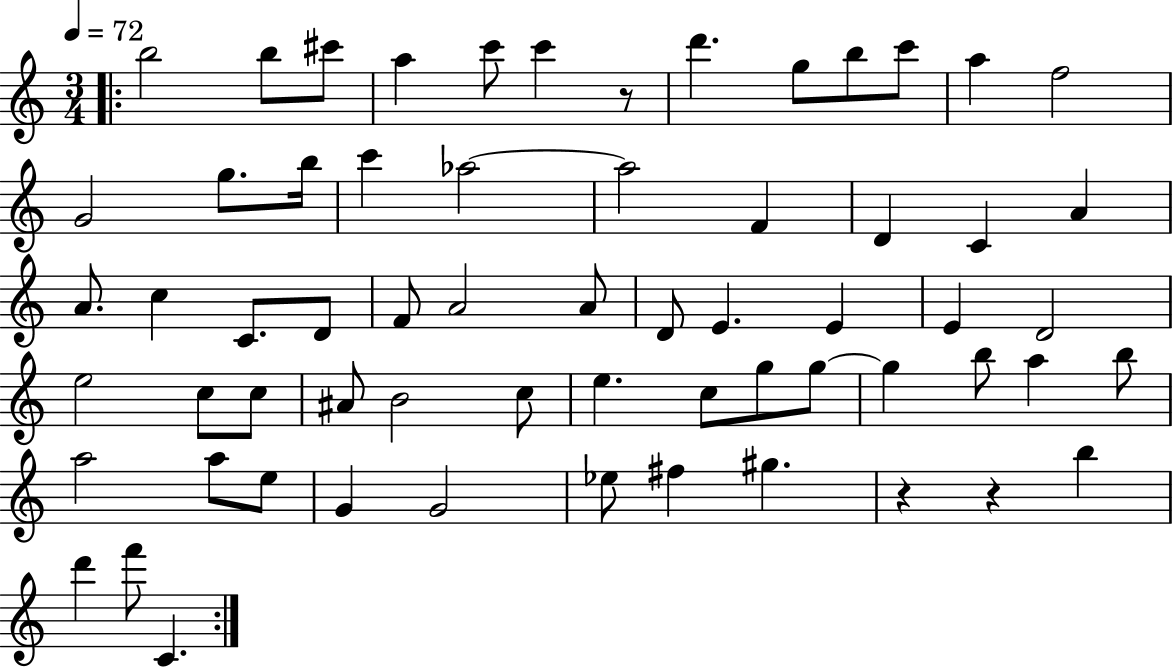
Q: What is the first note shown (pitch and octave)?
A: B5